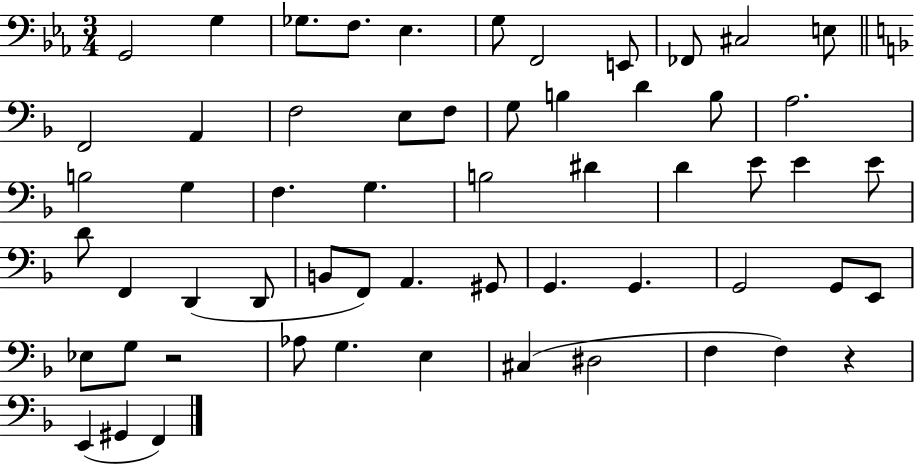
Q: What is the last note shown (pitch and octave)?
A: F2